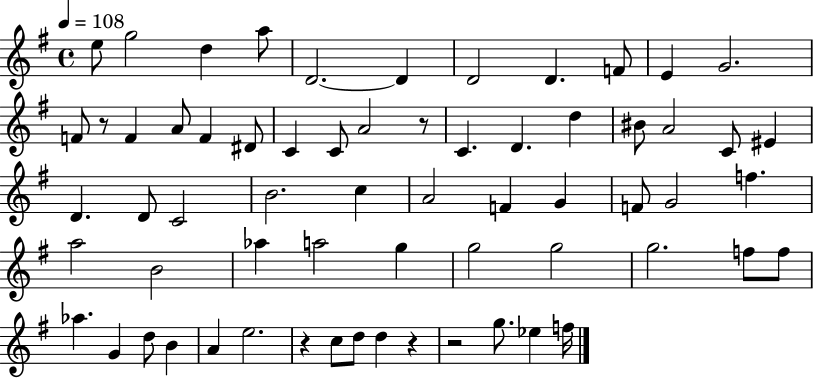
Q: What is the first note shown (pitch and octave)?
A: E5